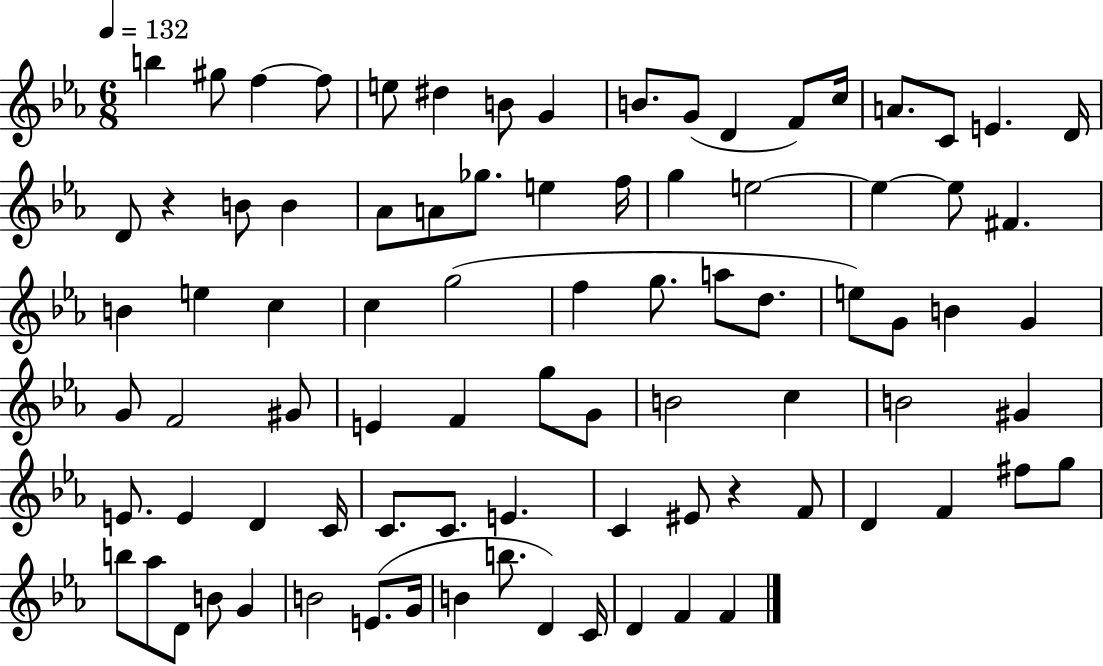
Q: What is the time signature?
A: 6/8